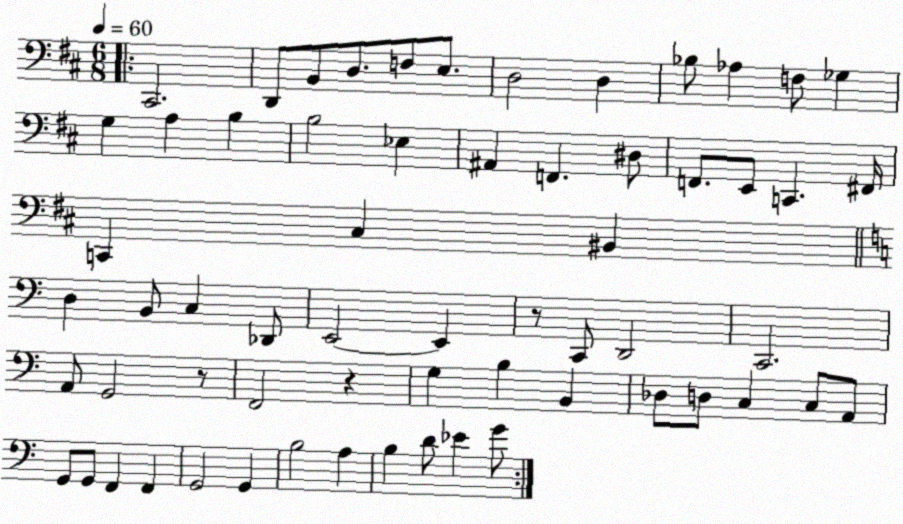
X:1
T:
M:6/8
L:1/8
Q:1/4=60
K:D clef=bass
|: C,,6 | D,, B,, D,3/2 =F, E,3/2 | D,4 D,2 | _B, _A,2 =F, _G,2 |
G,2 A,2 B,2 | B,4 _E,2 | ^A,,2 =F,,3 ^D, | =F,,3/2 E,, =C,,3 ^F,,/2 |
=C,,2 ^C,2 ^B,,2 ||
K:C clef=bass
D,2 B,, C,2 _D,, | E,,4- E,,2 | z C,, D,,4 | C,,6 |
A,, G,,4 z | F,,4 z2 | G,2 B,2 B,,2 | _D, =D, C,2 C, A,, |
G,, G,, F,,2 F,,2 | G,,4 G,,2 | B,4 A,2 | B,2 D _E2 G :|